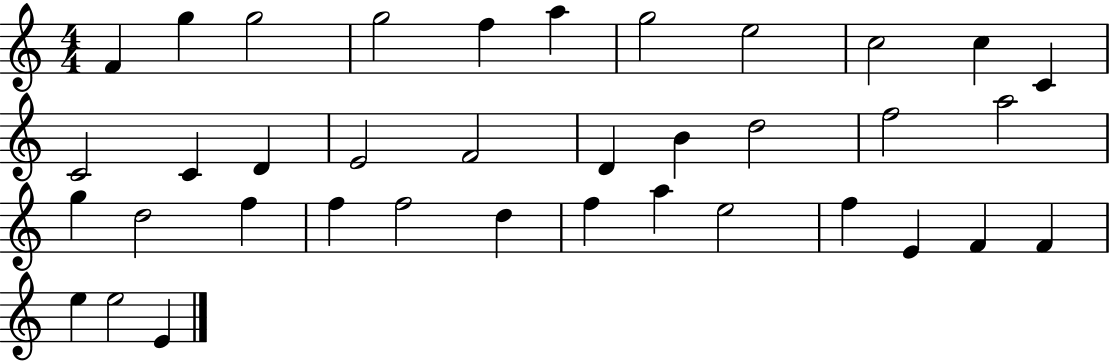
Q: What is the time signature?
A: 4/4